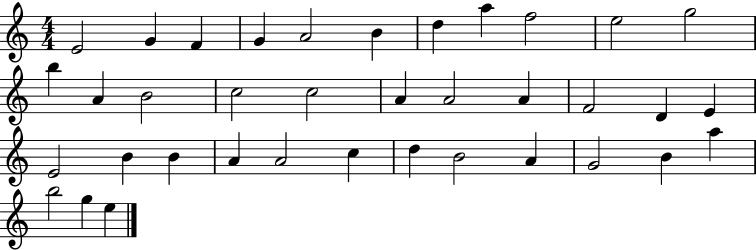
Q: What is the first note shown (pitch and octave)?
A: E4